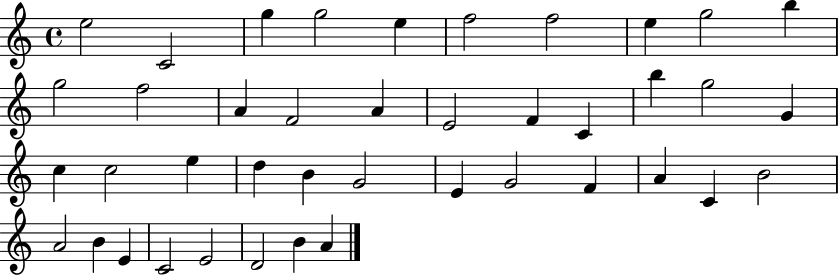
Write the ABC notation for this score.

X:1
T:
M:C
L:1/8
K:C
e4 C4 | g2 g4 e2 | f4 f4 | e2 g4 b2 |
g4 f4 | A2 F4 A2 | E4 F2 C2 | b2 g4 G2 |
c2 c4 e2 | d2 B2 G4 | E2 G4 F2 | A2 C2 B4 |
A4 B2 E2 | C4 E4 | D4 B2 A2 |]